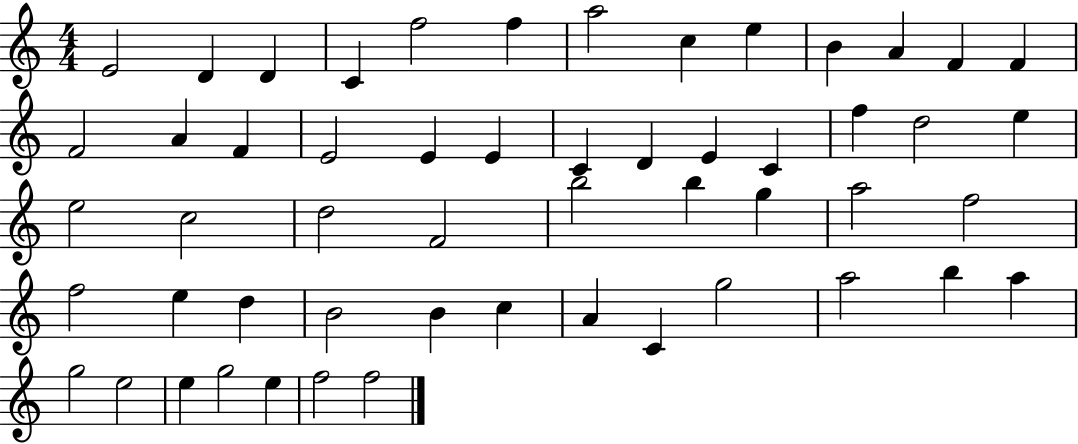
{
  \clef treble
  \numericTimeSignature
  \time 4/4
  \key c \major
  e'2 d'4 d'4 | c'4 f''2 f''4 | a''2 c''4 e''4 | b'4 a'4 f'4 f'4 | \break f'2 a'4 f'4 | e'2 e'4 e'4 | c'4 d'4 e'4 c'4 | f''4 d''2 e''4 | \break e''2 c''2 | d''2 f'2 | b''2 b''4 g''4 | a''2 f''2 | \break f''2 e''4 d''4 | b'2 b'4 c''4 | a'4 c'4 g''2 | a''2 b''4 a''4 | \break g''2 e''2 | e''4 g''2 e''4 | f''2 f''2 | \bar "|."
}